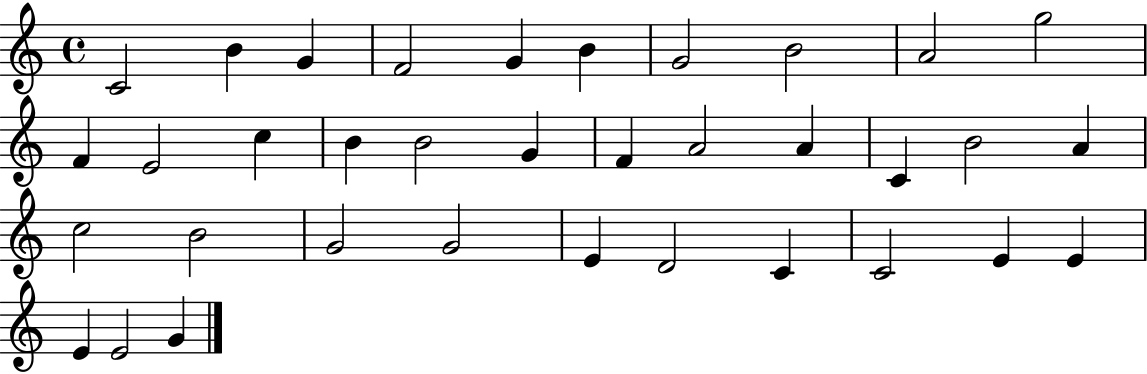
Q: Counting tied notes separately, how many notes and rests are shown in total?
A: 35